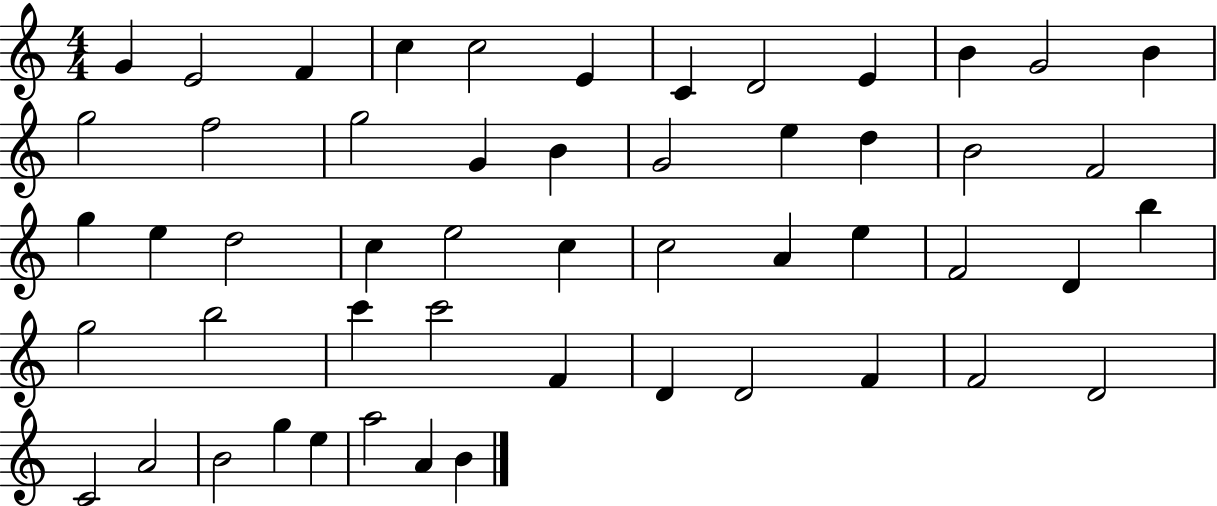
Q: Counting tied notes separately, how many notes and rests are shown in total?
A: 52